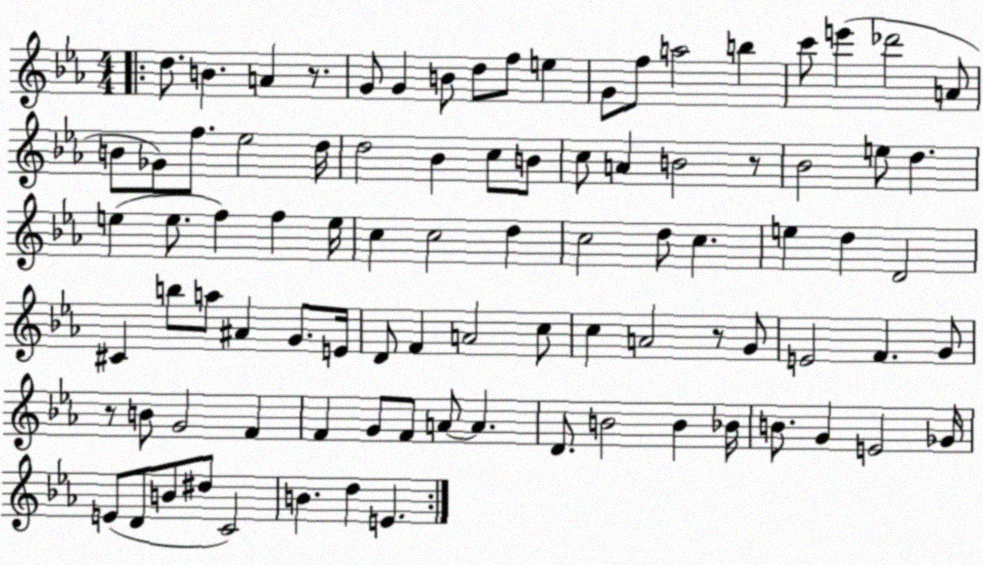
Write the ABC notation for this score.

X:1
T:
M:4/4
L:1/8
K:Eb
|: d3/2 =B3 =A2 z3/2 | G G2 =B d f =e2 | G f =a4 =b2 | c' (=e'2 _d'4 =A |
=B _G) f3/2 e4 d/2 | d4 B2 c =B | c =A2 =B4 z | B4 =e d3 |
(=e2 =e3/2 f2) f2 =e/2 | c2 c4 d2 | c4 d c3 | =e2 d2 D4 |
^C2 =b =a ^A2 G3/2 =E/2 | D F2 =A4 c | c2 =A4 z G | =E4 F3 G |
z =B G4 F2 | F2 G F =A- =A3 | D3/2 =B4 =B2 _B/2 | =B3/2 G2 =E4 _G/2 |
(=E D =B ^d C4) | =B3 d2 =E3 :|